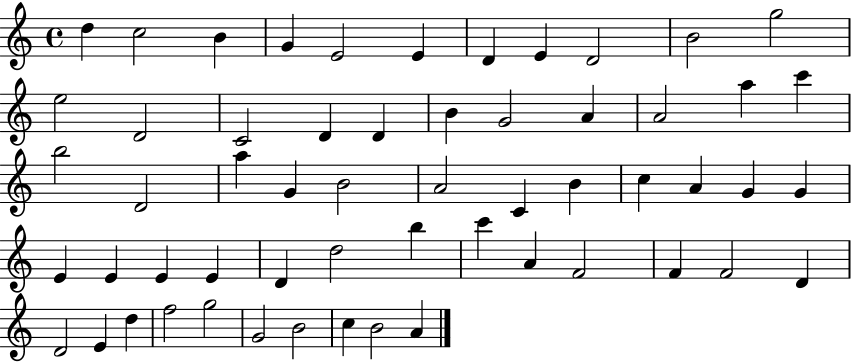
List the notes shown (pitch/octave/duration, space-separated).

D5/q C5/h B4/q G4/q E4/h E4/q D4/q E4/q D4/h B4/h G5/h E5/h D4/h C4/h D4/q D4/q B4/q G4/h A4/q A4/h A5/q C6/q B5/h D4/h A5/q G4/q B4/h A4/h C4/q B4/q C5/q A4/q G4/q G4/q E4/q E4/q E4/q E4/q D4/q D5/h B5/q C6/q A4/q F4/h F4/q F4/h D4/q D4/h E4/q D5/q F5/h G5/h G4/h B4/h C5/q B4/h A4/q